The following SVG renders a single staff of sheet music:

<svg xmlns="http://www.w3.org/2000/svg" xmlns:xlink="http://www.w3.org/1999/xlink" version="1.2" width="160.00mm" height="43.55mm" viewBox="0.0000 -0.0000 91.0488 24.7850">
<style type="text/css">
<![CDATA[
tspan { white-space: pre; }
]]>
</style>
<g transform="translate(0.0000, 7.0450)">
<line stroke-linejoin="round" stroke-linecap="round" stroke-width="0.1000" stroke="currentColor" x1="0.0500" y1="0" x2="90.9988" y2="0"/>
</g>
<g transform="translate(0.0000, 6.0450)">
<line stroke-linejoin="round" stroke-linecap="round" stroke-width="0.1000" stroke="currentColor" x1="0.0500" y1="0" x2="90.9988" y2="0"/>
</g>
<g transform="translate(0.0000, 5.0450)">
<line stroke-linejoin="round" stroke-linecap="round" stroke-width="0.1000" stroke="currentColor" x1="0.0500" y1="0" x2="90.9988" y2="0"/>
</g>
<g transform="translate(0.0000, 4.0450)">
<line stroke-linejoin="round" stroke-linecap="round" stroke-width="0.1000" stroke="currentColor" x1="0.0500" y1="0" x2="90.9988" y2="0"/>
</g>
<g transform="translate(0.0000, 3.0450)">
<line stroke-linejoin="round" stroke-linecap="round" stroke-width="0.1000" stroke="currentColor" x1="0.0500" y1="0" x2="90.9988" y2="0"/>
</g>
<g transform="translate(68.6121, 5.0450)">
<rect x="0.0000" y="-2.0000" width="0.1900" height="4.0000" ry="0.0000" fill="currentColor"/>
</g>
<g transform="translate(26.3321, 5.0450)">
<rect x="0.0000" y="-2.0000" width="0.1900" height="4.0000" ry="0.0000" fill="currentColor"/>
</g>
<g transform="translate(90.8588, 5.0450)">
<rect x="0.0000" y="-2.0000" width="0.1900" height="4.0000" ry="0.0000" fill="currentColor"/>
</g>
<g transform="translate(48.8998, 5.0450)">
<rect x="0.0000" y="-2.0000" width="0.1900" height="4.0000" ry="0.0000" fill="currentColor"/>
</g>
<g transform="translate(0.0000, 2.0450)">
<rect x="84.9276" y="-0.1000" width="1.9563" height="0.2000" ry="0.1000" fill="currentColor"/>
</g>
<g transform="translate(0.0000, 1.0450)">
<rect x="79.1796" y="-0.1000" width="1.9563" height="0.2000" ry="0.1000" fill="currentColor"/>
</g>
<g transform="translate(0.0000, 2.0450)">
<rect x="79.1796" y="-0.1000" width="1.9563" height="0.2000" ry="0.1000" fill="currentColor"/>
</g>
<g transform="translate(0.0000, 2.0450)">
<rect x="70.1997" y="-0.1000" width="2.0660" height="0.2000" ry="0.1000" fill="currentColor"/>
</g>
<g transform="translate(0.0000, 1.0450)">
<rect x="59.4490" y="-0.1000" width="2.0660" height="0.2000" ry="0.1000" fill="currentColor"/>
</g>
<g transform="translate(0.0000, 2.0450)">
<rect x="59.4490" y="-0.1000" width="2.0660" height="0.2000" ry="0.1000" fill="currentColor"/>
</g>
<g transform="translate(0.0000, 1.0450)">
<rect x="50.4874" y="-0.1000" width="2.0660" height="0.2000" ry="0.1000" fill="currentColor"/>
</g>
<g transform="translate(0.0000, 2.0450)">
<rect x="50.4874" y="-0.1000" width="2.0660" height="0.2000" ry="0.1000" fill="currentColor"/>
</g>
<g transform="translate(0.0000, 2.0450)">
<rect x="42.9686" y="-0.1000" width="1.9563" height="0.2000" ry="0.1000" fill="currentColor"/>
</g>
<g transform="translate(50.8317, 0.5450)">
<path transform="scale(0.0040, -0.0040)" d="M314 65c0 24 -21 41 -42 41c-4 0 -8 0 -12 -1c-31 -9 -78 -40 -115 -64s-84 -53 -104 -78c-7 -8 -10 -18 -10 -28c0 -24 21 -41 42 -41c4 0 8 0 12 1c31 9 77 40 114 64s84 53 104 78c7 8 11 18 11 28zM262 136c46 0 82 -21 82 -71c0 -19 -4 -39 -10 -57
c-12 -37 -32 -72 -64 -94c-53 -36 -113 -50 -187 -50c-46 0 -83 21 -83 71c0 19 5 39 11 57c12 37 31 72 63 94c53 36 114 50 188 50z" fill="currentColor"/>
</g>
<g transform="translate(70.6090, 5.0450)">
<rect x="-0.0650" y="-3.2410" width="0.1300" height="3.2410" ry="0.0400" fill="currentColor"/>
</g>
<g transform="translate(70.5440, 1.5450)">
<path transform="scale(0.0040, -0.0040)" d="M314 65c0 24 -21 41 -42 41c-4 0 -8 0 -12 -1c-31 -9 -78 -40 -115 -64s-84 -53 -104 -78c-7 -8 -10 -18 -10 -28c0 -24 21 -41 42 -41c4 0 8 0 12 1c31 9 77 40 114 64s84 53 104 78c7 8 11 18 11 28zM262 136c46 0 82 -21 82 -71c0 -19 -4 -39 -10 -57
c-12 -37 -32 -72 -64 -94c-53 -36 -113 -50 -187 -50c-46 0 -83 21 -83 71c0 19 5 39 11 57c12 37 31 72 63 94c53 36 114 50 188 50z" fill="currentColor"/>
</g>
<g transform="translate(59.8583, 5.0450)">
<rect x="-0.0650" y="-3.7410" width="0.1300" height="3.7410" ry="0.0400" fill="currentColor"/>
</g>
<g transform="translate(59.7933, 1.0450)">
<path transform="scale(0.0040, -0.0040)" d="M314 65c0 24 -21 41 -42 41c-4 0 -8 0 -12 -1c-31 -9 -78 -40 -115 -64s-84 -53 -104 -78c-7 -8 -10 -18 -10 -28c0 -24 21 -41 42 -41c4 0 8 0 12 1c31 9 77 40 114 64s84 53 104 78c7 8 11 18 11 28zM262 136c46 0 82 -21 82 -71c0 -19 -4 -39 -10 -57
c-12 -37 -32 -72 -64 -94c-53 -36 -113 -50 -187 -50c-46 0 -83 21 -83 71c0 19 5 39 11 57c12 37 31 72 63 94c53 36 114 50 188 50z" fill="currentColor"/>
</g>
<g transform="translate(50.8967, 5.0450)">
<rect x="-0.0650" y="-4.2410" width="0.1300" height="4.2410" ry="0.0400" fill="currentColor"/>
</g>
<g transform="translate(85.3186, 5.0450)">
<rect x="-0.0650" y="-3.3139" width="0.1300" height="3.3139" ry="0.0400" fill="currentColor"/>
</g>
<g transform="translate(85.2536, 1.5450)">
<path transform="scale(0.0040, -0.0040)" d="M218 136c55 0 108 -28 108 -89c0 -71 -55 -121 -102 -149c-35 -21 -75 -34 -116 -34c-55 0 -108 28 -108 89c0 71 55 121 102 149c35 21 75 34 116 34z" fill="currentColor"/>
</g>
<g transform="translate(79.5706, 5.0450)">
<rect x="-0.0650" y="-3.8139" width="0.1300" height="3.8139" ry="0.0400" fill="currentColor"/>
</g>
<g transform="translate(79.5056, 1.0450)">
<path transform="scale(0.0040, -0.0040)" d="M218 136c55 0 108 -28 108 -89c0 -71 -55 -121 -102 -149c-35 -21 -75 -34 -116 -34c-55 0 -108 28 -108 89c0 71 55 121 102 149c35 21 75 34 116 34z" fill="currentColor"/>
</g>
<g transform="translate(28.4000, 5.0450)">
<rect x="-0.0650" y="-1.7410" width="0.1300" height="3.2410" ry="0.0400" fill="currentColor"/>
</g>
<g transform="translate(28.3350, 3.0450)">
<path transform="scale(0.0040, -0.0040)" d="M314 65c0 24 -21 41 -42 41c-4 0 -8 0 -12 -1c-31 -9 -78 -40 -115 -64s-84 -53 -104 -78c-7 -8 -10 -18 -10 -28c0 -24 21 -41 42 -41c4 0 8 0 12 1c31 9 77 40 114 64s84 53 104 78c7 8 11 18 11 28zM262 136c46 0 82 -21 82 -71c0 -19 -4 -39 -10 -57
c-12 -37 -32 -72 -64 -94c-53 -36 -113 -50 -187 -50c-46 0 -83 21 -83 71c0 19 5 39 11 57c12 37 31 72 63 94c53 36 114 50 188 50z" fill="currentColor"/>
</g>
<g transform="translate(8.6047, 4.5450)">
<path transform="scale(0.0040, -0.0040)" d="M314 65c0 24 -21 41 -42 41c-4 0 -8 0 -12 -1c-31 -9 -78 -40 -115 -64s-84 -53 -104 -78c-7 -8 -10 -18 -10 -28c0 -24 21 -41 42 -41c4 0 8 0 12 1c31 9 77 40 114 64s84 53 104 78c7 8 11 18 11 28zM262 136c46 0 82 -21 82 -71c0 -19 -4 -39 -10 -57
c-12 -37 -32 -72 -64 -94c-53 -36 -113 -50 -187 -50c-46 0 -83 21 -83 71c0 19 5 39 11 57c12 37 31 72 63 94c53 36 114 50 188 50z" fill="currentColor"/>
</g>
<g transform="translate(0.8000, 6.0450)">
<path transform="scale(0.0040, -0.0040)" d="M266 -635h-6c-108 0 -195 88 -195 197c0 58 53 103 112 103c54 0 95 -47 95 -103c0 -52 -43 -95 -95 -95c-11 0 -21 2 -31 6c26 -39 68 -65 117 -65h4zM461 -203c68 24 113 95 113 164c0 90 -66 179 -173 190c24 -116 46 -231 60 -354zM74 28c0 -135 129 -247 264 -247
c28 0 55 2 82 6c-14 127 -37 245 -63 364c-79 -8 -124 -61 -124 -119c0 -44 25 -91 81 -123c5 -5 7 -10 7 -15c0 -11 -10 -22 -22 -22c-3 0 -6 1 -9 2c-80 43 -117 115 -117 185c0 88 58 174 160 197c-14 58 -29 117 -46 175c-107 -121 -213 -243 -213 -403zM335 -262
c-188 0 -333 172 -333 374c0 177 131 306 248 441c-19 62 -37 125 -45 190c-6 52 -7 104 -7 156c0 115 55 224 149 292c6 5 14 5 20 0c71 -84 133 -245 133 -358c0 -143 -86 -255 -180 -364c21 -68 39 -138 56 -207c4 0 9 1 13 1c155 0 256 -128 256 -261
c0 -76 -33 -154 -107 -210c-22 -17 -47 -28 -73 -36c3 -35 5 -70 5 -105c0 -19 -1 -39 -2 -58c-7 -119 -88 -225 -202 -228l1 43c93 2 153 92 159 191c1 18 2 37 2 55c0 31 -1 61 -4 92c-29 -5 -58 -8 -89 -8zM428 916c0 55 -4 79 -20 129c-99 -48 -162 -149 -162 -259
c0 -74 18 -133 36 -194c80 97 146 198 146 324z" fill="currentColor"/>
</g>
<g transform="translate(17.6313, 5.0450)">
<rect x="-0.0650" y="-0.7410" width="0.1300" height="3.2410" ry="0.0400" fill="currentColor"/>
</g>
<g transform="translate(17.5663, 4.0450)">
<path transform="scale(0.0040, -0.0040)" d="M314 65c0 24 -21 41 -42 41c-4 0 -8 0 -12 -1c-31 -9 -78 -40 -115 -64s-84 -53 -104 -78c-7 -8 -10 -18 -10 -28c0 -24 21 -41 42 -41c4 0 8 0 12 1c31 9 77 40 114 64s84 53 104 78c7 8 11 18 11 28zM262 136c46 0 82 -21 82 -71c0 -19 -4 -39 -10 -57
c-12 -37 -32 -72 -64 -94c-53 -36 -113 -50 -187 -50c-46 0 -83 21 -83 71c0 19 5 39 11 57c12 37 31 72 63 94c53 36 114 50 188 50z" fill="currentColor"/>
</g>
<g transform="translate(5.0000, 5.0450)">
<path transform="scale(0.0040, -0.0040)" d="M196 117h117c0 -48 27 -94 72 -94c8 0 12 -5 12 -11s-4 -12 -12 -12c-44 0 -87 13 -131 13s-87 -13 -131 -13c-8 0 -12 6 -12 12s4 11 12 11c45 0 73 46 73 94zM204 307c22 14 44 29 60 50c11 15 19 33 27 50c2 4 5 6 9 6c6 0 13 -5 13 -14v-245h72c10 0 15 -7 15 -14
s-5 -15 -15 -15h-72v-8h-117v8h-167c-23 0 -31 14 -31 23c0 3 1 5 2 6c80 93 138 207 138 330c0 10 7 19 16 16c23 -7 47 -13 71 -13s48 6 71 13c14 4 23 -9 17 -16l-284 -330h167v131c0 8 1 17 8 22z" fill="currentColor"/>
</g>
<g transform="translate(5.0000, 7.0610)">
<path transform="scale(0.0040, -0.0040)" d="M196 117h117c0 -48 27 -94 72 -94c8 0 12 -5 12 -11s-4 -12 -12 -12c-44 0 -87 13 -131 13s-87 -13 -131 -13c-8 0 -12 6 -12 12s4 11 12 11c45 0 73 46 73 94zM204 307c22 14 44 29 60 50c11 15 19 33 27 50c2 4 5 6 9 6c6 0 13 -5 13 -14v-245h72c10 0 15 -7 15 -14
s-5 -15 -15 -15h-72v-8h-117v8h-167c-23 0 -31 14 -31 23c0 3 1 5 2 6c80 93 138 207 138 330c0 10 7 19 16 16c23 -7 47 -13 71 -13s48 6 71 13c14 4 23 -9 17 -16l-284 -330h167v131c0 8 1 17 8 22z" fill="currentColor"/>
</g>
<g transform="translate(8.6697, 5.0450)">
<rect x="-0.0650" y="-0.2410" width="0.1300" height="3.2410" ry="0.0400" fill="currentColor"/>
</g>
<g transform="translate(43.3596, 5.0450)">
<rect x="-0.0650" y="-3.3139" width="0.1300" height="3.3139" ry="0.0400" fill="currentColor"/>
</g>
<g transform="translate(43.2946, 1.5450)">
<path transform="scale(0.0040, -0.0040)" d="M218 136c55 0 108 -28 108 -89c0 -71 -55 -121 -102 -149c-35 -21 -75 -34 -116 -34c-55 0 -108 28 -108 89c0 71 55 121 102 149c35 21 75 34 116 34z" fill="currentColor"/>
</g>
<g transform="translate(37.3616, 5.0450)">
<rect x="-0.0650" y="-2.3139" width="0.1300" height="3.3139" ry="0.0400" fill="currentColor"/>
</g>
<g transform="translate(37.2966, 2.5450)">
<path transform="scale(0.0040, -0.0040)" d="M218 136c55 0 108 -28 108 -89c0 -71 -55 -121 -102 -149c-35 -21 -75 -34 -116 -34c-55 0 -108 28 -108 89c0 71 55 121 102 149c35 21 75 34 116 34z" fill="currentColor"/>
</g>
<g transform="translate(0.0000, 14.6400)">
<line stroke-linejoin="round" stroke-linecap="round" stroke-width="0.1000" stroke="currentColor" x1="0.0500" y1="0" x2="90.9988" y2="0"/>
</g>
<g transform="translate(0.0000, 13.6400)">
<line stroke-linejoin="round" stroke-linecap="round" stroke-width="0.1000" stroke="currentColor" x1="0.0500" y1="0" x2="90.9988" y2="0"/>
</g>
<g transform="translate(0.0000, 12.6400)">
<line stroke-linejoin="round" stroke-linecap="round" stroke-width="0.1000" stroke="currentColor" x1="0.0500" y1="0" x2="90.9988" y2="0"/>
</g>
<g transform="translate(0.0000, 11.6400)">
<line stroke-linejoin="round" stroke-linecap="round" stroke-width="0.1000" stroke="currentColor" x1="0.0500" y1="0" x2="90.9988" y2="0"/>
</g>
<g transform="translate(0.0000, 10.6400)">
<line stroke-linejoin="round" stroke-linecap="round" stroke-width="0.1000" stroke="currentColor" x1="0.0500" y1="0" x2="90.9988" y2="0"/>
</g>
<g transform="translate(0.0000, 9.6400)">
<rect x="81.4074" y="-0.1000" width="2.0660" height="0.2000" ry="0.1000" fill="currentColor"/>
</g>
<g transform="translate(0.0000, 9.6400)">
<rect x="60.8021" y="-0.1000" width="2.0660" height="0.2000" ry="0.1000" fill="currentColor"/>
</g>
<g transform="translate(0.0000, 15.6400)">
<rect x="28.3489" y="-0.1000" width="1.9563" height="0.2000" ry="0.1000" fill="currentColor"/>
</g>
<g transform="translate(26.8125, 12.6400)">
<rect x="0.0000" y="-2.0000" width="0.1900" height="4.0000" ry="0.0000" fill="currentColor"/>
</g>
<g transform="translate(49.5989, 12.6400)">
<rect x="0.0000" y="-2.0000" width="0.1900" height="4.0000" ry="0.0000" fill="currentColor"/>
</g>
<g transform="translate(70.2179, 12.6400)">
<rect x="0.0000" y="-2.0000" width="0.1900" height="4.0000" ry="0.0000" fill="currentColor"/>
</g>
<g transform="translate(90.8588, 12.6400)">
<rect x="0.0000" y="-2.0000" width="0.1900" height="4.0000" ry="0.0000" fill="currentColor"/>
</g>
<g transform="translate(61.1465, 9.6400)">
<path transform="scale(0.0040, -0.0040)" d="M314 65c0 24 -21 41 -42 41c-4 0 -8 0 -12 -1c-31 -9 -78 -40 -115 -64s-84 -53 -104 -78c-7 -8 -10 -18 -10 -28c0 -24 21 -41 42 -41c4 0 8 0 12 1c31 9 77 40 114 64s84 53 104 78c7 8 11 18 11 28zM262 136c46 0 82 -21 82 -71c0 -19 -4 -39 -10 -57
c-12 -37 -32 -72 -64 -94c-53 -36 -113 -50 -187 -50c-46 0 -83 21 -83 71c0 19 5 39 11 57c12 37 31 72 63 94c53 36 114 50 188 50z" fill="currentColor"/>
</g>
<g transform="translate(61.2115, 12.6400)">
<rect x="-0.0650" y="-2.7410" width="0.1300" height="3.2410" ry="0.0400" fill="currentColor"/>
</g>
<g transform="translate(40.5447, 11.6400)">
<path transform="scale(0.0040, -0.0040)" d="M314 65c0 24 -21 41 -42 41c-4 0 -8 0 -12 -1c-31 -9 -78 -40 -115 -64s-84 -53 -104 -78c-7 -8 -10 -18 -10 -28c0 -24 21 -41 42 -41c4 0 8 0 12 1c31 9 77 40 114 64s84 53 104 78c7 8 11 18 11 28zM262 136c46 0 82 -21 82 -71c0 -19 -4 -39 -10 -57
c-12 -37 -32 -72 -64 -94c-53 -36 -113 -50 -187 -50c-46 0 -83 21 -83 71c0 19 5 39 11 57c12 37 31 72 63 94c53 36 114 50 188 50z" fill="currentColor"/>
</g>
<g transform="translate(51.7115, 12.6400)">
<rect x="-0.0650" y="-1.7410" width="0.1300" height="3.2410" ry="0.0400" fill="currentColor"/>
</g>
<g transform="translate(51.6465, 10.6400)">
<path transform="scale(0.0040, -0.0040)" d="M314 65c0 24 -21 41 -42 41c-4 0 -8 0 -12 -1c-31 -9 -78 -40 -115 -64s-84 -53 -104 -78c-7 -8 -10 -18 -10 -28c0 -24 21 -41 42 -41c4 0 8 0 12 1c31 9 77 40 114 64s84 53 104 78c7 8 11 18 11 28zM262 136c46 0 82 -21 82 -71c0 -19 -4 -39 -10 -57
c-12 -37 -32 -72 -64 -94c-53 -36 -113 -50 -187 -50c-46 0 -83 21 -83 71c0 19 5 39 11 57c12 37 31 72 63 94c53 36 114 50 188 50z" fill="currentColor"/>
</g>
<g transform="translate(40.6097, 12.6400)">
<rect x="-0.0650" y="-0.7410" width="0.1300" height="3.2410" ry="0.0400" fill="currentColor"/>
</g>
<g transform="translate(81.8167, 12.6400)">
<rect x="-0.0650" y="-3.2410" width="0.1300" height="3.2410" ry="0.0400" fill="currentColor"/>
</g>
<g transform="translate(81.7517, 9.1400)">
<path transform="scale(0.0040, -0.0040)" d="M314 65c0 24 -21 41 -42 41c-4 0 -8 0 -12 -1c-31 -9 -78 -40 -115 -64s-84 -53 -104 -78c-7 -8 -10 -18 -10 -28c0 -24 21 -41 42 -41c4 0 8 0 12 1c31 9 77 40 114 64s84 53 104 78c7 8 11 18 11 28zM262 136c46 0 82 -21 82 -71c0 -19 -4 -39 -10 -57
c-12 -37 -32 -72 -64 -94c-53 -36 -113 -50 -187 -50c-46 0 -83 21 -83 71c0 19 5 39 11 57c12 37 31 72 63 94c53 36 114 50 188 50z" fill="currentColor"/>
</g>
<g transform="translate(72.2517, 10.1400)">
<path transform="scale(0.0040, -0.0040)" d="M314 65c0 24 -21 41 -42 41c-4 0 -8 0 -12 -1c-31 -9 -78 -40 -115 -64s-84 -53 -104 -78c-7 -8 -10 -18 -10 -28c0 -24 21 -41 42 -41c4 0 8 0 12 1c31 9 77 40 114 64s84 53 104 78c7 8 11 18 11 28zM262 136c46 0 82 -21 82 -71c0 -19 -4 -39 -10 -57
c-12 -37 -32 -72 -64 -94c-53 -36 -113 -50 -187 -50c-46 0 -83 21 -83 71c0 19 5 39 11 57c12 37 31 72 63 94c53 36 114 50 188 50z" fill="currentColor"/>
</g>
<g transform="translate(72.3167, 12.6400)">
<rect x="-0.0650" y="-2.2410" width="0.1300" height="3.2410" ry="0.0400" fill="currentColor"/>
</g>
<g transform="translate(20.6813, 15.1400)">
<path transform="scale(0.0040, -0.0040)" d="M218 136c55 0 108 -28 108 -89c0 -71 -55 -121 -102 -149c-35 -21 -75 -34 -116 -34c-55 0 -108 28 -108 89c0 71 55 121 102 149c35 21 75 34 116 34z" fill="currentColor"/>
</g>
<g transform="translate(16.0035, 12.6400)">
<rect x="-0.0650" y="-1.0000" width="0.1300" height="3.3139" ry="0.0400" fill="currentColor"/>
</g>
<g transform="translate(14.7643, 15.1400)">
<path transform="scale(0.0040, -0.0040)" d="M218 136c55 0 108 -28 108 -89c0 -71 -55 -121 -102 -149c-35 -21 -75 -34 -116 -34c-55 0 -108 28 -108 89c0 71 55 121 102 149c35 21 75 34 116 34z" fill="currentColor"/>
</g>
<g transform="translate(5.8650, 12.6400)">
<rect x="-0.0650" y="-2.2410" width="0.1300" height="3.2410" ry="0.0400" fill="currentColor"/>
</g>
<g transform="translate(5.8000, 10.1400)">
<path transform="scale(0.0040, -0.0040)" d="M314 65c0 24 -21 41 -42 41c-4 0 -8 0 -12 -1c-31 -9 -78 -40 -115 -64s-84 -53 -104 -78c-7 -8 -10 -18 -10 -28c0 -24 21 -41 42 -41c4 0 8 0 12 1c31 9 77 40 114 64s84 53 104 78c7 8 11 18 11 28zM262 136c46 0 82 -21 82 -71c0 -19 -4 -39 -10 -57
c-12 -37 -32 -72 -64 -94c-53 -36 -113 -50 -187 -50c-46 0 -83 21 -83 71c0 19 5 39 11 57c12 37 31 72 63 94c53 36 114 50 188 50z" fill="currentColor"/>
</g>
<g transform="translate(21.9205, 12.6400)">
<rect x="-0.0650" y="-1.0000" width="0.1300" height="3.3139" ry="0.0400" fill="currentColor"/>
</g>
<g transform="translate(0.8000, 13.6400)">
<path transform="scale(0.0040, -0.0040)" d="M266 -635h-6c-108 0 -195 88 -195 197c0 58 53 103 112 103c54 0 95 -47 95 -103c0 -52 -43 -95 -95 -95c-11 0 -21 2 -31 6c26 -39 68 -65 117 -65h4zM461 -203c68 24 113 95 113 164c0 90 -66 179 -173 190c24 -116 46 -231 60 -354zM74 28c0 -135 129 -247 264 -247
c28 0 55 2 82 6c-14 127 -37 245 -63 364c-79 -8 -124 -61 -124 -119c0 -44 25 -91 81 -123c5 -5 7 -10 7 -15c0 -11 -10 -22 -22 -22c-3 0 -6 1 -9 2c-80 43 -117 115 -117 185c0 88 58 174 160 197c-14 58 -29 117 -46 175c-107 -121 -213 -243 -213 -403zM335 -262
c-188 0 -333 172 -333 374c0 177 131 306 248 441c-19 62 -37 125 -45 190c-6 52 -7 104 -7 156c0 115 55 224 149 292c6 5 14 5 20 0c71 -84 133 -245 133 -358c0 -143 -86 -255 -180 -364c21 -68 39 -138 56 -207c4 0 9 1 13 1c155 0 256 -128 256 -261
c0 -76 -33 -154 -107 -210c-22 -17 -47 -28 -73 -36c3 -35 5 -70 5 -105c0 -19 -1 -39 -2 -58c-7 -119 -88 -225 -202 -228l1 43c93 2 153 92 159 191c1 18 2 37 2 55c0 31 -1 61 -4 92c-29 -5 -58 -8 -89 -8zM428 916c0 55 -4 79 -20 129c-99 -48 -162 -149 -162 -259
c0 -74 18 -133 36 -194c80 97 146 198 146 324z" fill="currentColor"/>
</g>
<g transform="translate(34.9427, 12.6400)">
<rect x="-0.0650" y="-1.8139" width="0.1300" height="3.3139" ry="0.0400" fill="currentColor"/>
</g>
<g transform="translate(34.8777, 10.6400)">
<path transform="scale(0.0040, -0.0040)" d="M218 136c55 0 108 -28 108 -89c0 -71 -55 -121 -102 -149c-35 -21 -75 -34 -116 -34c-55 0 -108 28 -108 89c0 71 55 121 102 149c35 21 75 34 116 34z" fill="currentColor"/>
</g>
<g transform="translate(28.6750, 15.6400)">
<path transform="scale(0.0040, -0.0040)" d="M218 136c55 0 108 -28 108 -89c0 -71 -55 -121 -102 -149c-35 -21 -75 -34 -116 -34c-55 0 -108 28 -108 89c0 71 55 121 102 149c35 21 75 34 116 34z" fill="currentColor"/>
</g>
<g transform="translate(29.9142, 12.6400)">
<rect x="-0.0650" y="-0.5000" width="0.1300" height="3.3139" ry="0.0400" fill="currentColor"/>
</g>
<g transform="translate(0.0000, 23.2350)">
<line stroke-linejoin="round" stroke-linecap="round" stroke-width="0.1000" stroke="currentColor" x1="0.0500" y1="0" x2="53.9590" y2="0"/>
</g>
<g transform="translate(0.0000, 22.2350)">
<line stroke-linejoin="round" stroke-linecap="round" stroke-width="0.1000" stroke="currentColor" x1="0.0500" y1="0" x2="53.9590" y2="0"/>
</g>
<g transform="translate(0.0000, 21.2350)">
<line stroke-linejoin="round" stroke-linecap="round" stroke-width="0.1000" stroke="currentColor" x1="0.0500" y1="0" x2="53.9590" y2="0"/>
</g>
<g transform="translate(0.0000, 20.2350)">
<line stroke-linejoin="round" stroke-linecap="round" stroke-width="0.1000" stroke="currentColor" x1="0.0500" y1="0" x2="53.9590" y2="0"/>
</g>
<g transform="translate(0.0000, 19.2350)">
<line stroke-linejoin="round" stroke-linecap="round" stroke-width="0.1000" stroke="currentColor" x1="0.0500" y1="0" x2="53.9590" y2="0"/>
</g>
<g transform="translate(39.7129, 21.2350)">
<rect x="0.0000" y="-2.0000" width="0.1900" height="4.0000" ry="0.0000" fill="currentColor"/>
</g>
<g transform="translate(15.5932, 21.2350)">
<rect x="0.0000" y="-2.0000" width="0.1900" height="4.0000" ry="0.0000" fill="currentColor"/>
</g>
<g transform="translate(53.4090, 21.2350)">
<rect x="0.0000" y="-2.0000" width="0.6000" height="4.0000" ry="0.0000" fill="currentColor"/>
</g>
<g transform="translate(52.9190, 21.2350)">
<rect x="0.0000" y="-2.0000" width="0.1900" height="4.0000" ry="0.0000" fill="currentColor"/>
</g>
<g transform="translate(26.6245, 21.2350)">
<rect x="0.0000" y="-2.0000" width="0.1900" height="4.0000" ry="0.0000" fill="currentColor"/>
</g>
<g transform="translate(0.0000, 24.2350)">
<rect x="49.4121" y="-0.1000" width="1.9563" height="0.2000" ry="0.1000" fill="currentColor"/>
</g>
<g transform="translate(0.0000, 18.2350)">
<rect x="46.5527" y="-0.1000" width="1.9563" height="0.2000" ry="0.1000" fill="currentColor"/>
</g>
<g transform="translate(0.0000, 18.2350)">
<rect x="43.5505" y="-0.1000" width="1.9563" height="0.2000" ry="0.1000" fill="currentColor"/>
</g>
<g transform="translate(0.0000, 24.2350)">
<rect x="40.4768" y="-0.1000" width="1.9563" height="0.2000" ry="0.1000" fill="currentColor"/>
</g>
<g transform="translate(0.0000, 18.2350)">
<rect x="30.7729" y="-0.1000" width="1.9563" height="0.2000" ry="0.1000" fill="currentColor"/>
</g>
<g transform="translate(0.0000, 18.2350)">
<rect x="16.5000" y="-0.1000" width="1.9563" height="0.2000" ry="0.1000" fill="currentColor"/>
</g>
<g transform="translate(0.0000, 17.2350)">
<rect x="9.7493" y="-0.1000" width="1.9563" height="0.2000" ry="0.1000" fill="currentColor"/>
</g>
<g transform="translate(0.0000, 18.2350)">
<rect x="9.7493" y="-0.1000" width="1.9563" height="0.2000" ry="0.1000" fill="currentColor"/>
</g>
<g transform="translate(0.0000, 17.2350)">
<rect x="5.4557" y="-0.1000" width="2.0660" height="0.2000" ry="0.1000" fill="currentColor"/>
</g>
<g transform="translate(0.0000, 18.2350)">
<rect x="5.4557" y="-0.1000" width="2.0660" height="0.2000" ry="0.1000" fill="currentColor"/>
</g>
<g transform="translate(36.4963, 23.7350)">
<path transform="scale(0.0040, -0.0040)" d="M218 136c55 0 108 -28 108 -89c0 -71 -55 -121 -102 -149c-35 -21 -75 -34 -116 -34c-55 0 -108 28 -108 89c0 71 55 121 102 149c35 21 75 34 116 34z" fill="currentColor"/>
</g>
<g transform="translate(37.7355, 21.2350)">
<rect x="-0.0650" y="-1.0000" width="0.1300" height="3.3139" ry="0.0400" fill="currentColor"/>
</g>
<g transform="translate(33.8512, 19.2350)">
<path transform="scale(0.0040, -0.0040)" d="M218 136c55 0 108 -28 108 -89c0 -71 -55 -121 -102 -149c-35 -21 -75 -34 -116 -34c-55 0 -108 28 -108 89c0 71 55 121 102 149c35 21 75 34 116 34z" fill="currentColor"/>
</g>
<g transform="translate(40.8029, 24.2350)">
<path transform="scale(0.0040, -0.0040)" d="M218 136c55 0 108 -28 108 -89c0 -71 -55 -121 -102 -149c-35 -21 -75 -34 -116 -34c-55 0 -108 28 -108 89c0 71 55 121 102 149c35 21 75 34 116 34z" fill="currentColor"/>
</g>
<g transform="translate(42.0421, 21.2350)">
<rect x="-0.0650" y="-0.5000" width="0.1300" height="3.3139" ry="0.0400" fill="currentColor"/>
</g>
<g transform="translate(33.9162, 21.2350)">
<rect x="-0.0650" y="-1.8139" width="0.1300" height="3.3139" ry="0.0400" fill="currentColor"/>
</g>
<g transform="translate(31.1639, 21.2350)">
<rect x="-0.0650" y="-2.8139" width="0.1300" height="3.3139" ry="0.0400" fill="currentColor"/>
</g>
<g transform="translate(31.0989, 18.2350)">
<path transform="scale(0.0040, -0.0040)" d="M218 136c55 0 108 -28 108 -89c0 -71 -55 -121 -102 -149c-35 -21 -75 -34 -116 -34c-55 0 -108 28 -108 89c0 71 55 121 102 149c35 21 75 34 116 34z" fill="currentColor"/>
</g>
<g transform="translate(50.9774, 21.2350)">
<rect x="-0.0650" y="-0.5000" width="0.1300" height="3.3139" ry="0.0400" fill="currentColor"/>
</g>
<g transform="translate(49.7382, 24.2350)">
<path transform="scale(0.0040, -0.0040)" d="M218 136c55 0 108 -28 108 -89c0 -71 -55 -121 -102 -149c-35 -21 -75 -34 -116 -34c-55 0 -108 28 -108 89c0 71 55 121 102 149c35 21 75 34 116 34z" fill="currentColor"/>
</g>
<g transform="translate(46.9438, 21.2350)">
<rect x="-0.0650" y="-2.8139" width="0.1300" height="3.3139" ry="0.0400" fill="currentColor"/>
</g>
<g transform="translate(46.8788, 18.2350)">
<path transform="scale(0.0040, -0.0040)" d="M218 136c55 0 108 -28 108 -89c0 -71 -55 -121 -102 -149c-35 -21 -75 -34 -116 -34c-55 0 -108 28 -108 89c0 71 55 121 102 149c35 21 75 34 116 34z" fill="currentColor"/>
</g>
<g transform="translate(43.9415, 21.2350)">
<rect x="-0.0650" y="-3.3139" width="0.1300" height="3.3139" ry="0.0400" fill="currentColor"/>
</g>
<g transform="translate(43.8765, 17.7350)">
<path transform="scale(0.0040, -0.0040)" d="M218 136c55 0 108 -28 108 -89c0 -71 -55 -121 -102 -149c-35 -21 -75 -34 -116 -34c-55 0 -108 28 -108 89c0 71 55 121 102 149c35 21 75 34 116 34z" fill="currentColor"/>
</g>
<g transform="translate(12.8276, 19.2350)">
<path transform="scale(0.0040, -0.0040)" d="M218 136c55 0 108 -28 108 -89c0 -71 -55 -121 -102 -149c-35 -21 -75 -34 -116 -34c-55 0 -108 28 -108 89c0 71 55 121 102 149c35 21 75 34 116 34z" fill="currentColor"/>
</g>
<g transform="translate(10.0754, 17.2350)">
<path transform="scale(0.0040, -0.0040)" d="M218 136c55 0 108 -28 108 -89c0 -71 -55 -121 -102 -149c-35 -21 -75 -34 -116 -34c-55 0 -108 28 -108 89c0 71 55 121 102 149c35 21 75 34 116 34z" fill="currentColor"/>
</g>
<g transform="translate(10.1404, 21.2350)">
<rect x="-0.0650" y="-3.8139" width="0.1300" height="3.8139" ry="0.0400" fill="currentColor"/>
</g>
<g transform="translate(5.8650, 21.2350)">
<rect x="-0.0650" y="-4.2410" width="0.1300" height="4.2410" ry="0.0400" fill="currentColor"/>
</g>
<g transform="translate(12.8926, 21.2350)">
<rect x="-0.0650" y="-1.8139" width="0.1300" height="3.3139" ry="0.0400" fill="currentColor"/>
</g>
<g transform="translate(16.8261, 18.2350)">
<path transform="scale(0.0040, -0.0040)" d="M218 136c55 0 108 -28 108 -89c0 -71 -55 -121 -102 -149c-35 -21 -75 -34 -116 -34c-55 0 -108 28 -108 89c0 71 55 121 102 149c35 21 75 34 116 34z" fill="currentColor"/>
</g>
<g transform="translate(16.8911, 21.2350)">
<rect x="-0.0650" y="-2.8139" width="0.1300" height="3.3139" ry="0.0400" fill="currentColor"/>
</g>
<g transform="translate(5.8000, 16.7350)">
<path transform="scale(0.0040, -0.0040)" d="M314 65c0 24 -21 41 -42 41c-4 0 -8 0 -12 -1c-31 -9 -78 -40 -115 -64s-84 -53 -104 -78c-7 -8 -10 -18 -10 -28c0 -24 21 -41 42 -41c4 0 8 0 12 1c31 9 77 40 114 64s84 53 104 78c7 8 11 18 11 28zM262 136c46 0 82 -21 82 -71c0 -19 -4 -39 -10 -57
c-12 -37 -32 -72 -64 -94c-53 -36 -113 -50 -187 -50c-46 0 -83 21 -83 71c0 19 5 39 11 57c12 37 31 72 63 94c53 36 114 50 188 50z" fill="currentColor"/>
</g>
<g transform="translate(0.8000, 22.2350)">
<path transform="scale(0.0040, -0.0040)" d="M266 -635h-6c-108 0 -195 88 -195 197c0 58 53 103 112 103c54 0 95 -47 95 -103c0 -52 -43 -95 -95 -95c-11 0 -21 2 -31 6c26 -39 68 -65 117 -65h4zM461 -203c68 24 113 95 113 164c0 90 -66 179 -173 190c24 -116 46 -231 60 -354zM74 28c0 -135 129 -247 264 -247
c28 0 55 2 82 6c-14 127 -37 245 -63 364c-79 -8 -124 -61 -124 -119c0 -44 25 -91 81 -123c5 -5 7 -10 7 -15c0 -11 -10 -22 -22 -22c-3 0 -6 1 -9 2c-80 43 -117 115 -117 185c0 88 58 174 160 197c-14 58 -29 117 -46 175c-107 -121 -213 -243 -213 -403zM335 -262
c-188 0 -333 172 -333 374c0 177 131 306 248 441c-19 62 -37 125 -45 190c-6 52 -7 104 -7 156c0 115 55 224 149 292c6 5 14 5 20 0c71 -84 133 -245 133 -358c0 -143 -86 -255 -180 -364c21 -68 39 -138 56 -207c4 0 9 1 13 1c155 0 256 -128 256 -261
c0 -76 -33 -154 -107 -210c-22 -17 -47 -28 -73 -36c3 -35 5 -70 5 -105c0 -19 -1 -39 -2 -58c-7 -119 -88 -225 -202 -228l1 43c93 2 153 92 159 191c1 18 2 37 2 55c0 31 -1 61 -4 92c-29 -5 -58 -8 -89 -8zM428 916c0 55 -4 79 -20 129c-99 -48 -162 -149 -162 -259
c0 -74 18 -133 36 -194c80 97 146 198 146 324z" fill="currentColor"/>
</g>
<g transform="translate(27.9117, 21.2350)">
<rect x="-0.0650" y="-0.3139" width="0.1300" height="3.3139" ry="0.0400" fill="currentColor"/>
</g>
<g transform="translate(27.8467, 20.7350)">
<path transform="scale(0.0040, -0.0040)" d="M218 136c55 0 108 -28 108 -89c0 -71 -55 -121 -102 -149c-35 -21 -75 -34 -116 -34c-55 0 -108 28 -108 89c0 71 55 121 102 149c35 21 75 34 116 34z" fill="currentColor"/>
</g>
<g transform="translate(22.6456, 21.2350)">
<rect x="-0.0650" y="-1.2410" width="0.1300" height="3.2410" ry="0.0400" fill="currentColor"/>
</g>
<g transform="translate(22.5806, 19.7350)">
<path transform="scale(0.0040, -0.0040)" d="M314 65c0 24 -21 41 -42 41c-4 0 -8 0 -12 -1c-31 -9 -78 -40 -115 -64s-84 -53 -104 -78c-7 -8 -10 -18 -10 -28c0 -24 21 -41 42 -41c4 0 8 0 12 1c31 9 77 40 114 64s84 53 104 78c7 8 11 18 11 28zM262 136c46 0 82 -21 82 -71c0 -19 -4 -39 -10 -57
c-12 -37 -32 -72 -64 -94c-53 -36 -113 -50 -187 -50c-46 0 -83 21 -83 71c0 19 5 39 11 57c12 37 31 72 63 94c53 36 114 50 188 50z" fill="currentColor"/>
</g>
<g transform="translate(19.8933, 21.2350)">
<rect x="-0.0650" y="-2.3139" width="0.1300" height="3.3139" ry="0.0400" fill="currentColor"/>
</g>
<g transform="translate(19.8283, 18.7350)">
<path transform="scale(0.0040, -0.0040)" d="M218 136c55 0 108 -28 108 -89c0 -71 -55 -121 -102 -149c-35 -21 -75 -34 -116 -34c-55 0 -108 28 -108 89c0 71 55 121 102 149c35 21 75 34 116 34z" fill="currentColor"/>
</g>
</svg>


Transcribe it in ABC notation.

X:1
T:
M:4/4
L:1/8
K:C
c4 d4 | f4 g2 b2 | d'4 c'4 | b4 c'2 b2 |
g4 D2 D2 | C2 f2 d4 | f4 a4 | g4 b4 |
d'4 c'2 f2 | a2 g2 e4 | c2 a2 f2 D2 | C2 b2 a2 C2 |]